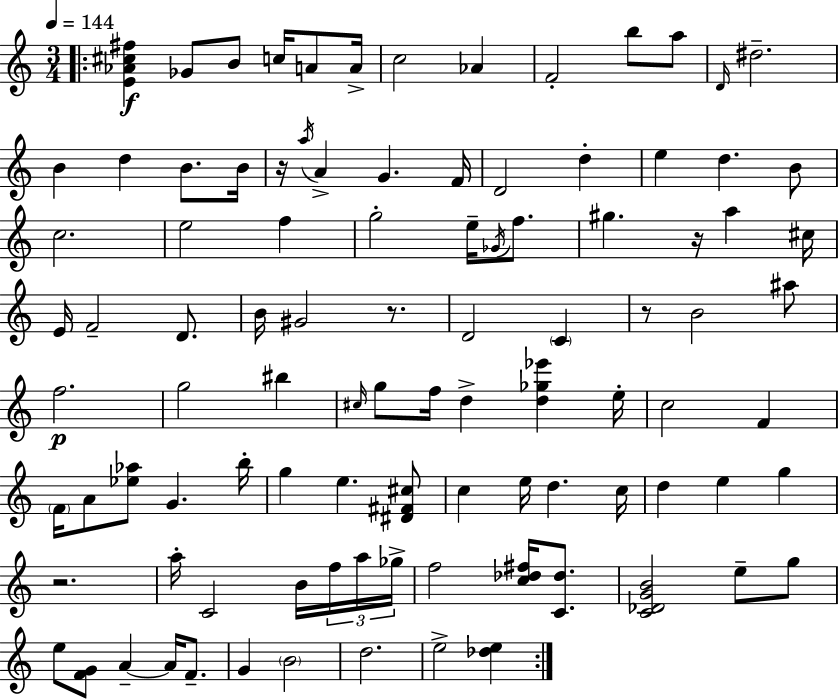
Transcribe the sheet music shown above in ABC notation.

X:1
T:
M:3/4
L:1/8
Q:1/4=144
K:C
|: !f![E_A^c^f]2 _G B =c/2 =A !accent!=A/2 | c4 _A2 | .F4 b a | {D/2} !tenuto!^d6 |
B2 d2 B3/2 B/2 | z/2 {/a/2} !accent!A2 G3 F/2 | D4 .d2 | e2 d3 B |
c6 | e4 f2 | .g4 !tenuto!e/2 {/_G/2} f3/2 | ^g3 z/2 a2 ^c/2 |
E/2 !tenuto!F4 D3/2 | B/2 ^G4 z3/2 | D4 C2 | z B4 ^a |
!p!f6 | g4 ^b2 | {^c/2} g f/2 !accent!d2 [d_g_e']2 .=e/2 | c4 F2 |
F/2 A [_e_a] G3 .b/2 | g2 e3 [^D^F^c] | c2 e/2 d3 c/2 | d2 e2 g2 |
z6 | .a/2 C4 B/2 (3f/2 a/2 !accent!_g/2 | f4 [c_d^f]/2 [C_d]3/2 | [C_DGB]4 !tenuto!e g |
e [FG] !tenuto!A2- A/2 !tenuto!F3/2 | G2 B4 | d6 | !accent!e4 [_de]2 :|